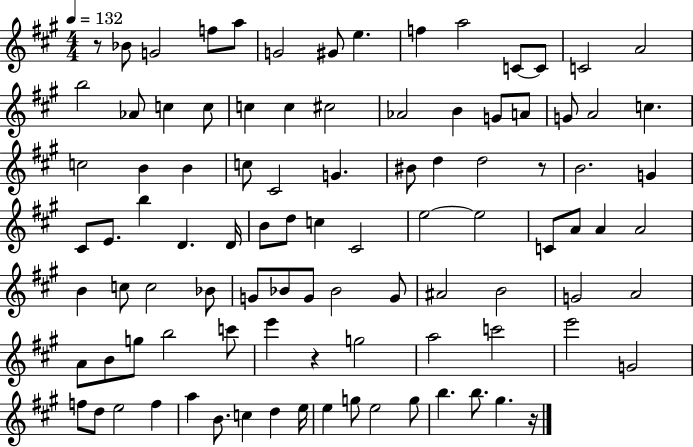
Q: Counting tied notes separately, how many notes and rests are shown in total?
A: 97